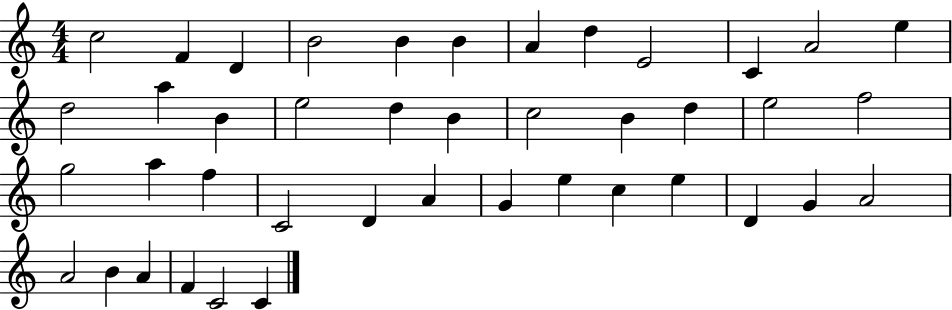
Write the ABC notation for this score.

X:1
T:
M:4/4
L:1/8
K:C
c4 F2 D2 | B4 B2 B2 | A2 d2 E4 | C2 A4 e2 |
d4 a2 B2 | e4 d2 B2 | c4 B2 d2 | e4 f4 |
g4 a2 f2 | C4 D2 A2 | G2 e2 c2 e2 | D2 G2 A4 |
A4 B2 A2 | F2 C4 C2 |]